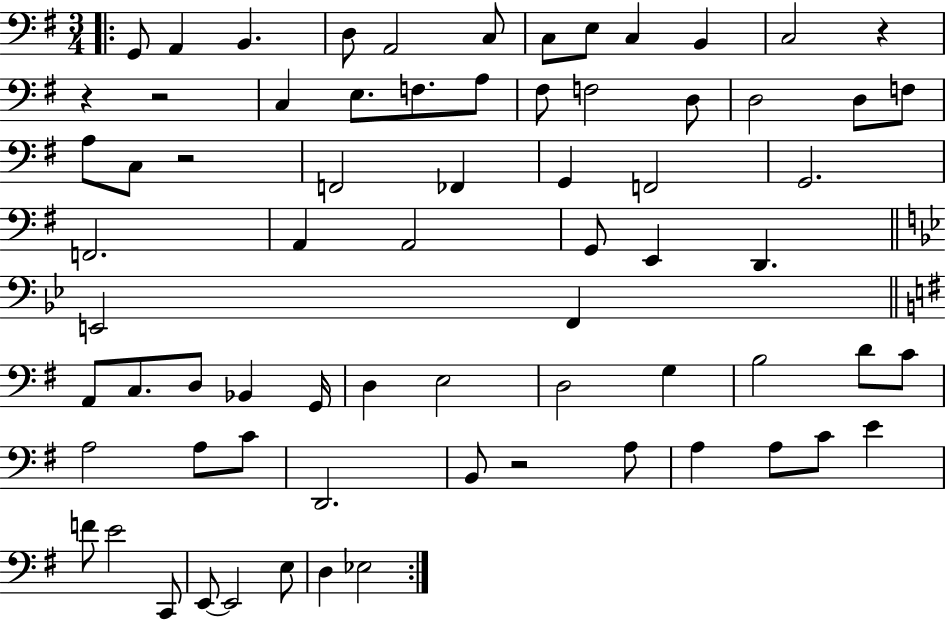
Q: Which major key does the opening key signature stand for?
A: G major